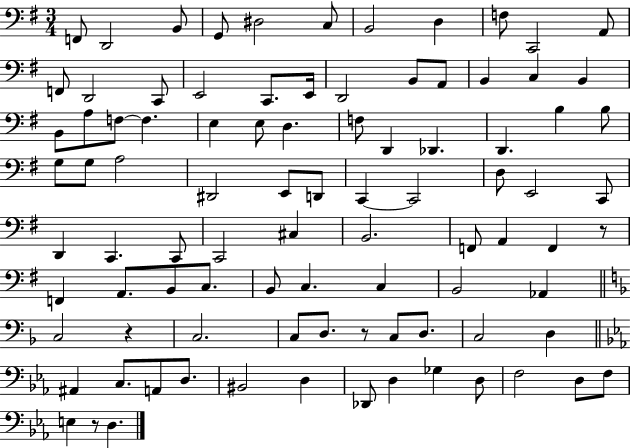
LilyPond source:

{
  \clef bass
  \numericTimeSignature
  \time 3/4
  \key g \major
  f,8 d,2 b,8 | g,8 dis2 c8 | b,2 d4 | f8 c,2 a,8 | \break f,8 d,2 c,8 | e,2 c,8. e,16 | d,2 b,8 a,8 | b,4 c4 b,4 | \break b,8 a8 f8~ f4. | e4 e8 d4. | f8 d,4 des,4. | d,4. b4 b8 | \break g8 g8 a2 | dis,2 e,8 d,8 | c,4~ c,2 | d8 e,2 c,8 | \break d,4 c,4. c,8 | c,2 cis4 | b,2. | f,8 a,4 f,4 r8 | \break f,4 a,8. b,8 c8. | b,8 c4. c4 | b,2 aes,4 | \bar "||" \break \key f \major c2 r4 | c2. | c8 d8. r8 c8 d8. | c2 d4 | \break \bar "||" \break \key c \minor ais,4 c8. a,8 d8. | bis,2 d4 | des,8 d4 ges4 d8 | f2 d8 f8 | \break e4 r8 d4. | \bar "|."
}